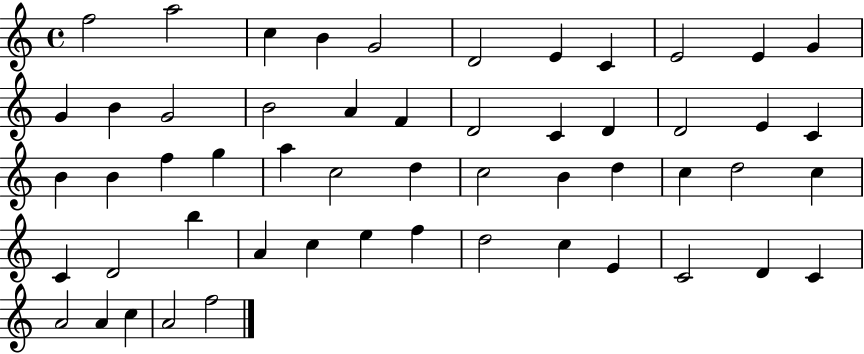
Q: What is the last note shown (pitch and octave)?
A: F5